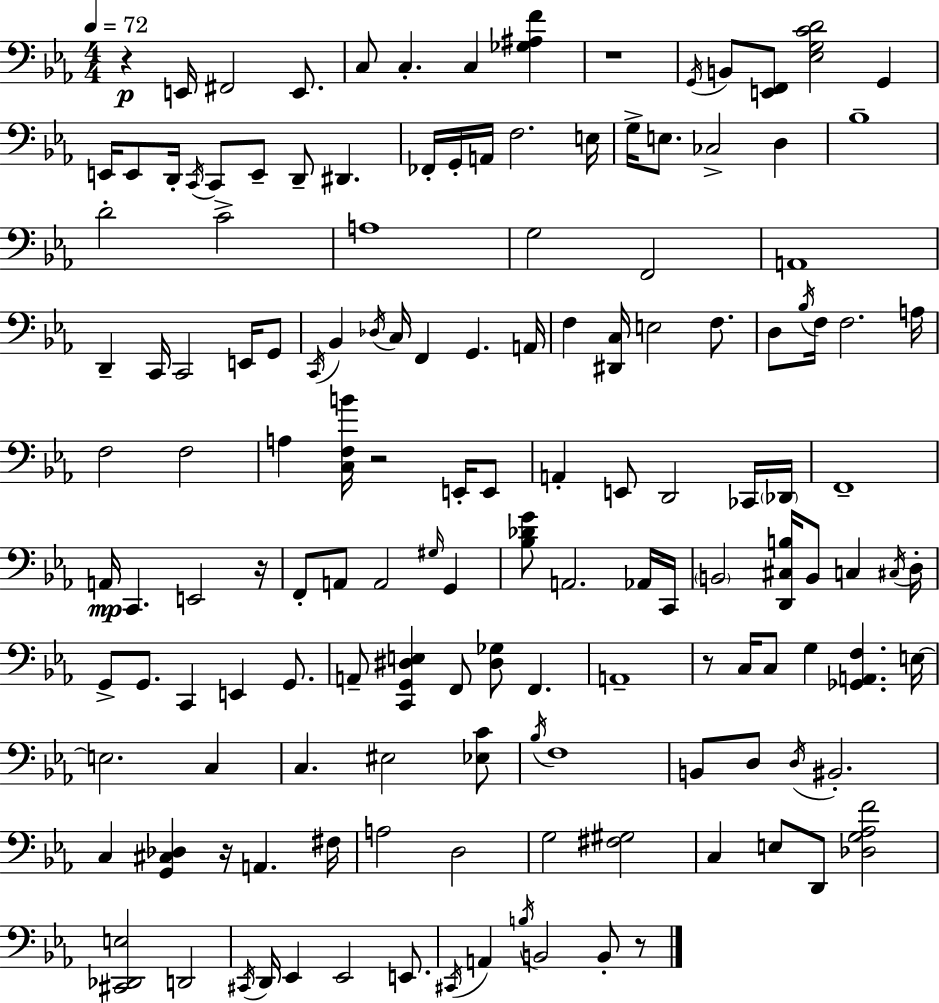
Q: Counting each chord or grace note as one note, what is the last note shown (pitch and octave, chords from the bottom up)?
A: B2